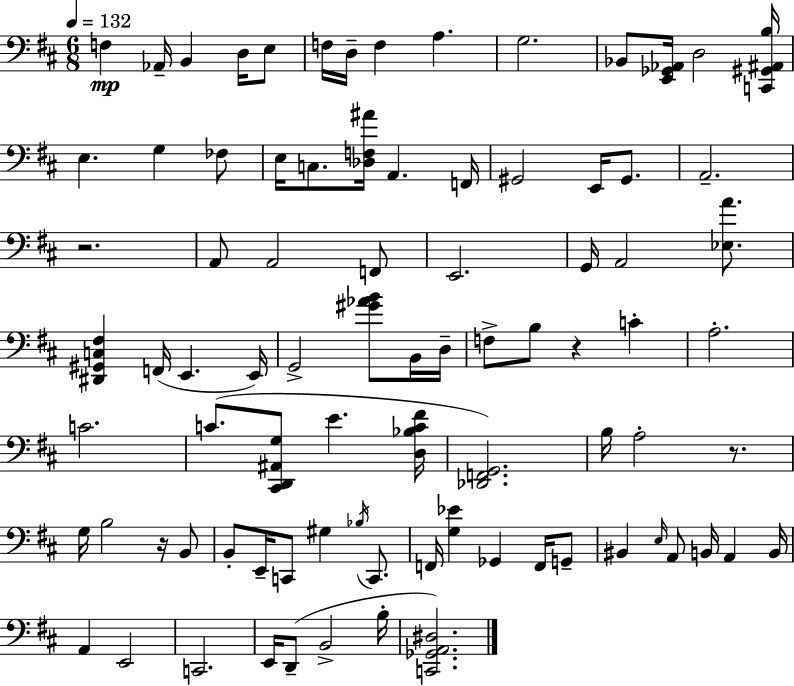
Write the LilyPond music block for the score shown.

{
  \clef bass
  \numericTimeSignature
  \time 6/8
  \key d \major
  \tempo 4 = 132
  f4\mp aes,16-- b,4 d16 e8 | f16 d16-- f4 a4. | g2. | bes,8 <e, ges, aes,>16 d2 <c, gis, ais, b>16 | \break e4. g4 fes8 | e16 c8. <des f ais'>16 a,4. f,16 | gis,2 e,16 gis,8. | a,2.-- | \break r2. | a,8 a,2 f,8 | e,2. | g,16 a,2 <ees a'>8. | \break <dis, gis, c fis>4 f,16( e,4. e,16) | g,2-> <gis' aes' b'>8 b,16 d16-- | f8-> b8 r4 c'4-. | a2.-. | \break c'2. | c'8.( <cis, d, ais, g>8 e'4. <d bes c' fis'>16 | <des, f, g,>2.) | b16 a2-. r8. | \break g16 b2 r16 b,8 | b,8-. e,16-- c,8 gis4 \acciaccatura { bes16 } c,8. | f,16 <g ees'>4 ges,4 f,16 g,8-- | bis,4 \grace { e16 } a,8 b,16 a,4 b,16 | \break a,4 e,2 | c,2. | e,16 d,8--( b,2-> b16-. | <c, ges, a, dis>2.) | \break \bar "|."
}